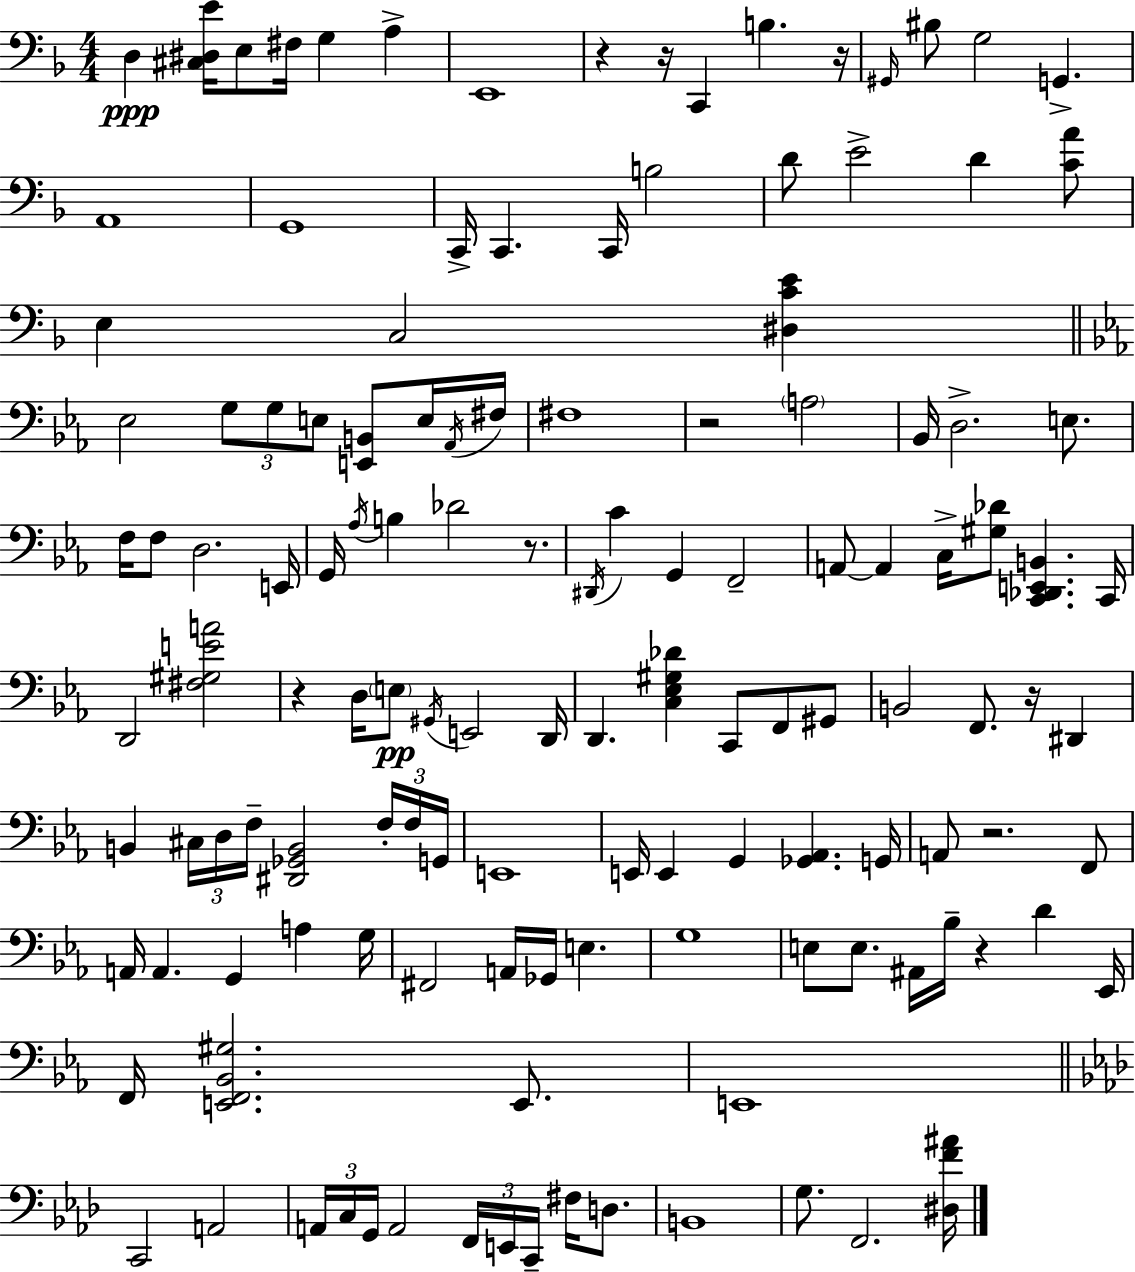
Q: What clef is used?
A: bass